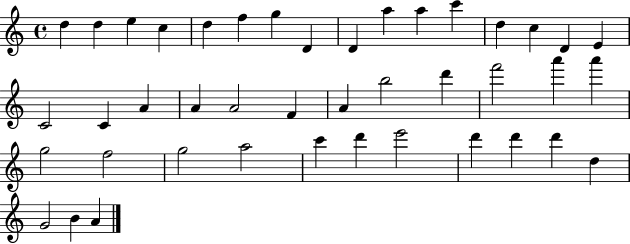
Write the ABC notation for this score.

X:1
T:
M:C
L:1/8
K:C
d2 d2 e2 c2 | d2 f2 g2 D2 | D2 a2 a2 c'2 | d2 c2 D2 E2 |
C4 C2 A2 | A2 A4 F2 | A2 b4 d'2 | f'4 a'2 a'2 |
g4 f4 | g4 a4 | c'2 d'2 e'4 | d'2 d'2 d'2 d2 |
G4 B2 A2 |]